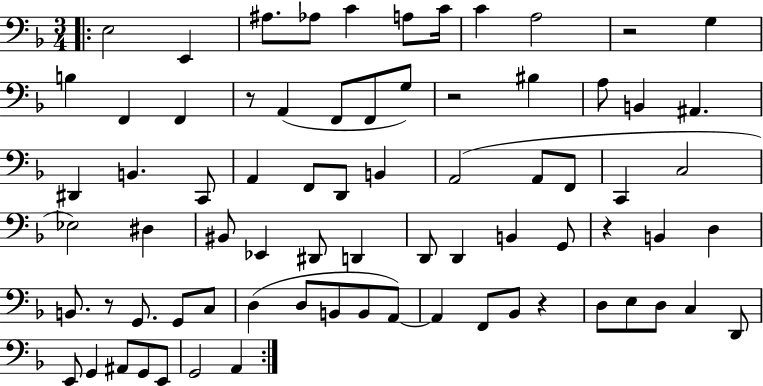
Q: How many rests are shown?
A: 6